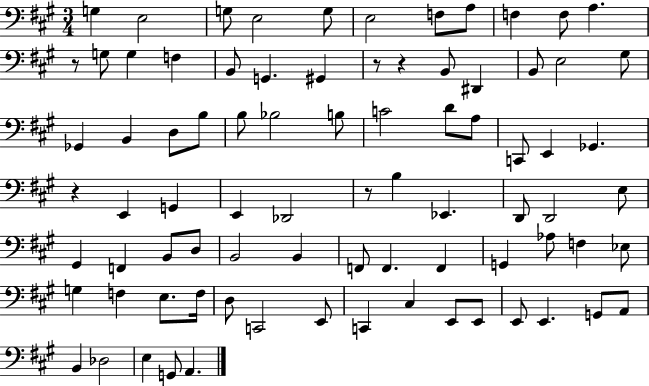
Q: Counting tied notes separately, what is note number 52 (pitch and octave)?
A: F2